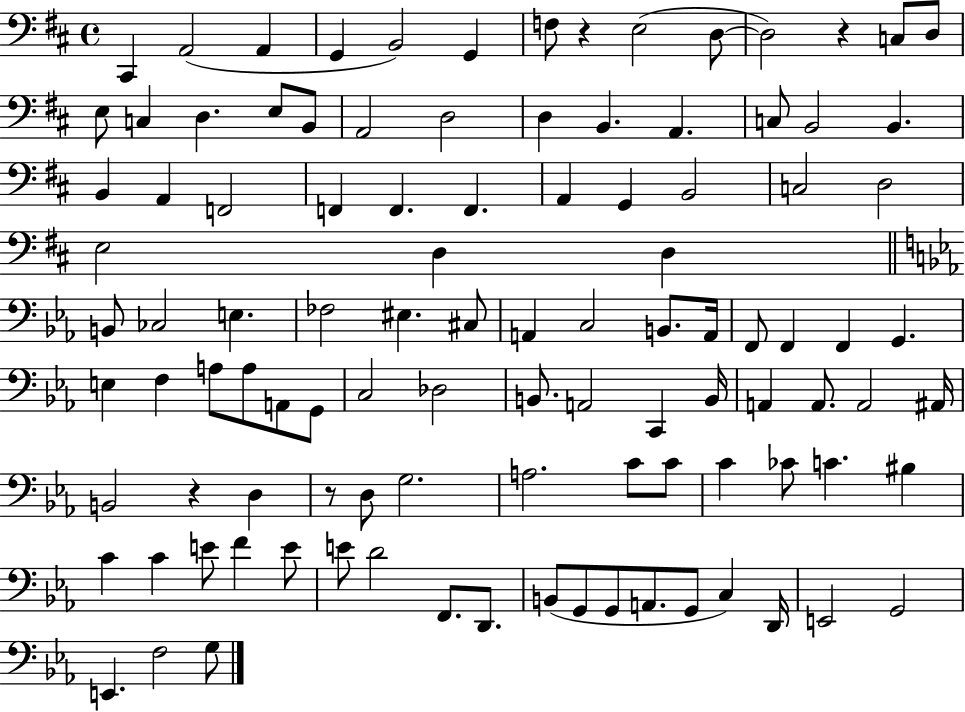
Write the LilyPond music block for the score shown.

{
  \clef bass
  \time 4/4
  \defaultTimeSignature
  \key d \major
  cis,4 a,2( a,4 | g,4 b,2) g,4 | f8 r4 e2( d8~ | d2) r4 c8 d8 | \break e8 c4 d4. e8 b,8 | a,2 d2 | d4 b,4. a,4. | c8 b,2 b,4. | \break b,4 a,4 f,2 | f,4 f,4. f,4. | a,4 g,4 b,2 | c2 d2 | \break e2 d4 d4 | \bar "||" \break \key c \minor b,8 ces2 e4. | fes2 eis4. cis8 | a,4 c2 b,8. a,16 | f,8 f,4 f,4 g,4. | \break e4 f4 a8 a8 a,8 g,8 | c2 des2 | b,8. a,2 c,4 b,16 | a,4 a,8. a,2 ais,16 | \break b,2 r4 d4 | r8 d8 g2. | a2. c'8 c'8 | c'4 ces'8 c'4. bis4 | \break c'4 c'4 e'8 f'4 e'8 | e'8 d'2 f,8. d,8. | b,8( g,8 g,8 a,8. g,8 c4) d,16 | e,2 g,2 | \break e,4. f2 g8 | \bar "|."
}